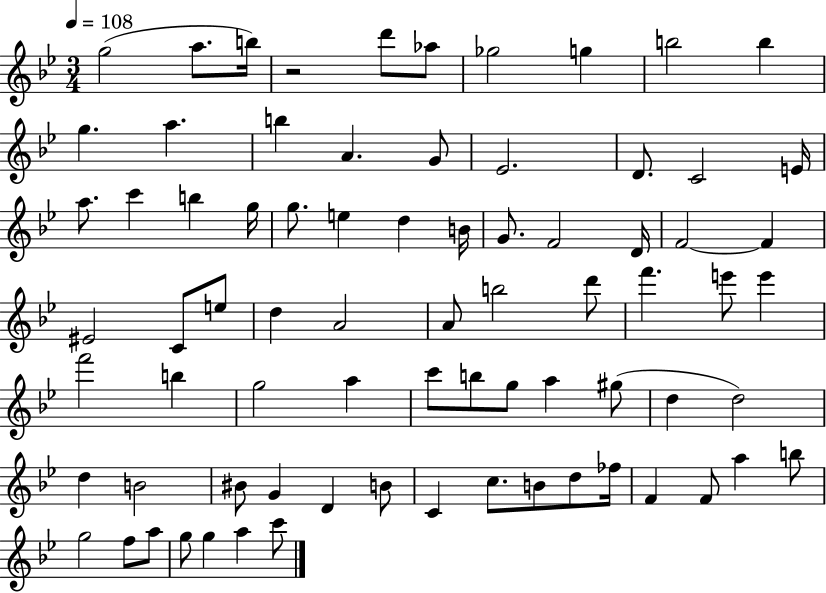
G5/h A5/e. B5/s R/h D6/e Ab5/e Gb5/h G5/q B5/h B5/q G5/q. A5/q. B5/q A4/q. G4/e Eb4/h. D4/e. C4/h E4/s A5/e. C6/q B5/q G5/s G5/e. E5/q D5/q B4/s G4/e. F4/h D4/s F4/h F4/q E#4/h C4/e E5/e D5/q A4/h A4/e B5/h D6/e F6/q. E6/e E6/q F6/h B5/q G5/h A5/q C6/e B5/e G5/e A5/q G#5/e D5/q D5/h D5/q B4/h B#4/e G4/q D4/q B4/e C4/q C5/e. B4/e D5/e Fb5/s F4/q F4/e A5/q B5/e G5/h F5/e A5/e G5/e G5/q A5/q C6/e